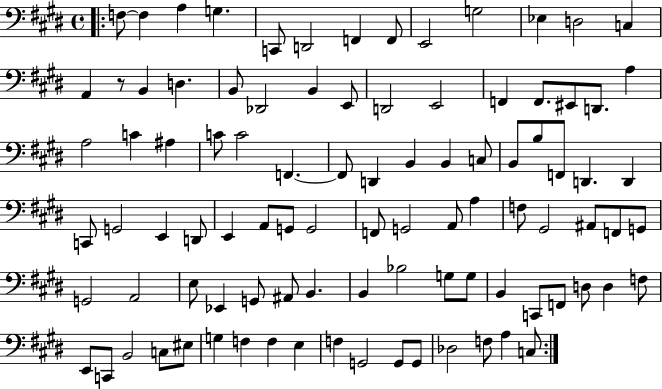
F3/e F3/q A3/q G3/q. C2/e D2/h F2/q F2/e E2/h G3/h Eb3/q D3/h C3/q A2/q R/e B2/q D3/q. B2/e Db2/h B2/q E2/e D2/h E2/h F2/q F2/e. E#2/e D2/e. A3/q A3/h C4/q A#3/q C4/e C4/h F2/q. F2/e D2/q B2/q B2/q C3/e B2/e B3/e F2/e D2/q. D2/q C2/e G2/h E2/q D2/e E2/q A2/e G2/e G2/h F2/e G2/h A2/e A3/q F3/e G#2/h A#2/e F2/e G2/e G2/h A2/h E3/e Eb2/q G2/e A#2/e B2/q. B2/q Bb3/h G3/e G3/e B2/q C2/e F2/e D3/e D3/q F3/e E2/e C2/e B2/h C3/e E#3/e G3/q F3/q F3/q E3/q F3/q G2/h G2/e G2/e Db3/h F3/e A3/q C3/e